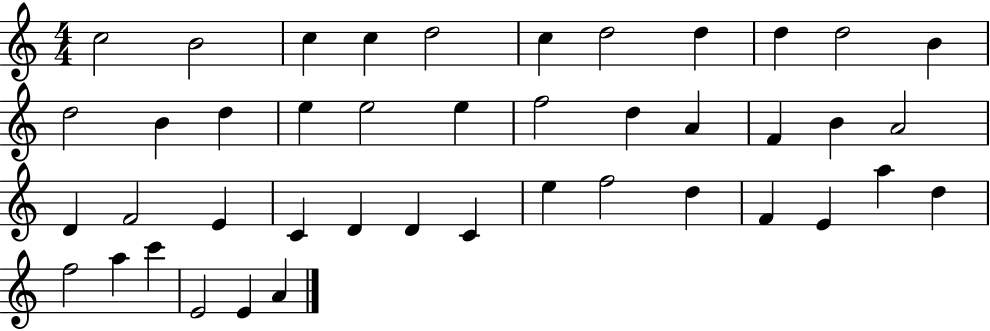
C5/h B4/h C5/q C5/q D5/h C5/q D5/h D5/q D5/q D5/h B4/q D5/h B4/q D5/q E5/q E5/h E5/q F5/h D5/q A4/q F4/q B4/q A4/h D4/q F4/h E4/q C4/q D4/q D4/q C4/q E5/q F5/h D5/q F4/q E4/q A5/q D5/q F5/h A5/q C6/q E4/h E4/q A4/q